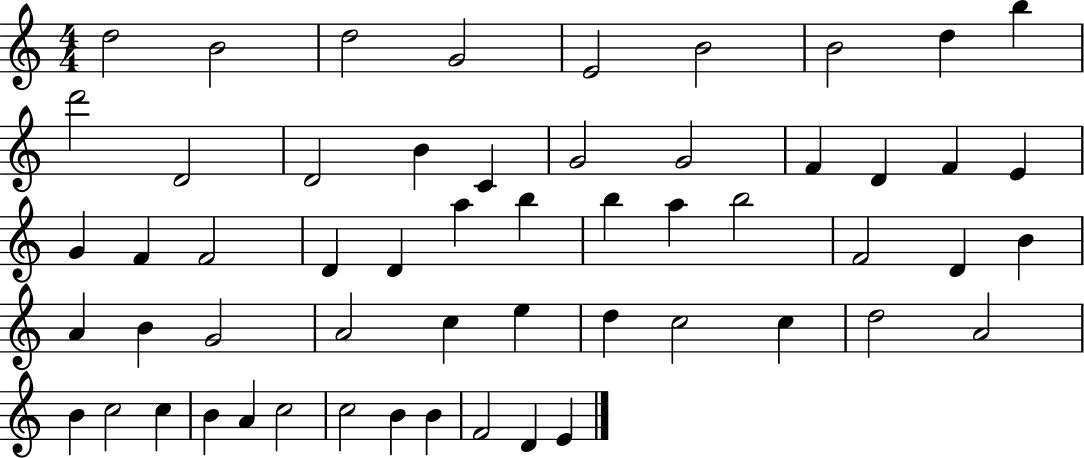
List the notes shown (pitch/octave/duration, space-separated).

D5/h B4/h D5/h G4/h E4/h B4/h B4/h D5/q B5/q D6/h D4/h D4/h B4/q C4/q G4/h G4/h F4/q D4/q F4/q E4/q G4/q F4/q F4/h D4/q D4/q A5/q B5/q B5/q A5/q B5/h F4/h D4/q B4/q A4/q B4/q G4/h A4/h C5/q E5/q D5/q C5/h C5/q D5/h A4/h B4/q C5/h C5/q B4/q A4/q C5/h C5/h B4/q B4/q F4/h D4/q E4/q